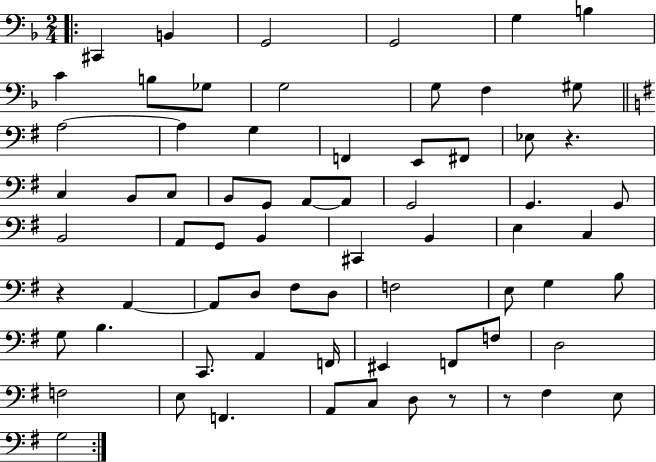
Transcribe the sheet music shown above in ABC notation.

X:1
T:
M:2/4
L:1/8
K:F clef=bass
|: ^C,,2 =B,,2 | G,,4 | G,,4 | G,2 =B,2 |
C2 =B, _G, | G,4 | G, F,2 ^G, ||
K:G clef=bass
A,4- | A,2 G,2 | =F,,2 E,, ^F,, | _E, z3 |
C,2 B,, C, | B,, G,, A,,- A,, | G,,4 | G,,3 G,, |
B,,4 | A,, G,, B,,2 | ^C,,2 B,,2 | E,2 C,2 |
z2 A,,2- | A,, D, F, D, | =F,4 | E, G,2 B, |
G, B,3 | C,,3/2 A,,2 =F,,/2 | ^E,,2 =F,, =F, | D,4 |
=F,4 | E, =F,,3 | A,, C, D, z | z F,2 E, |
G,4 :|